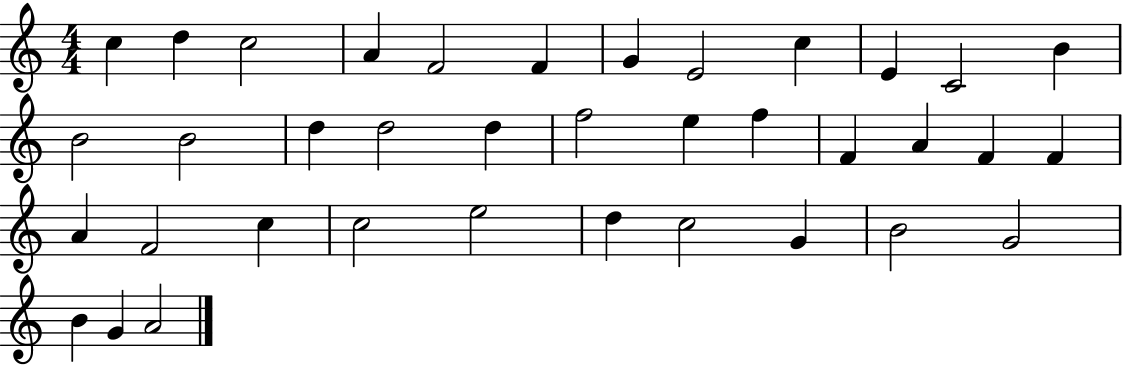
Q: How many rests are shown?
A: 0